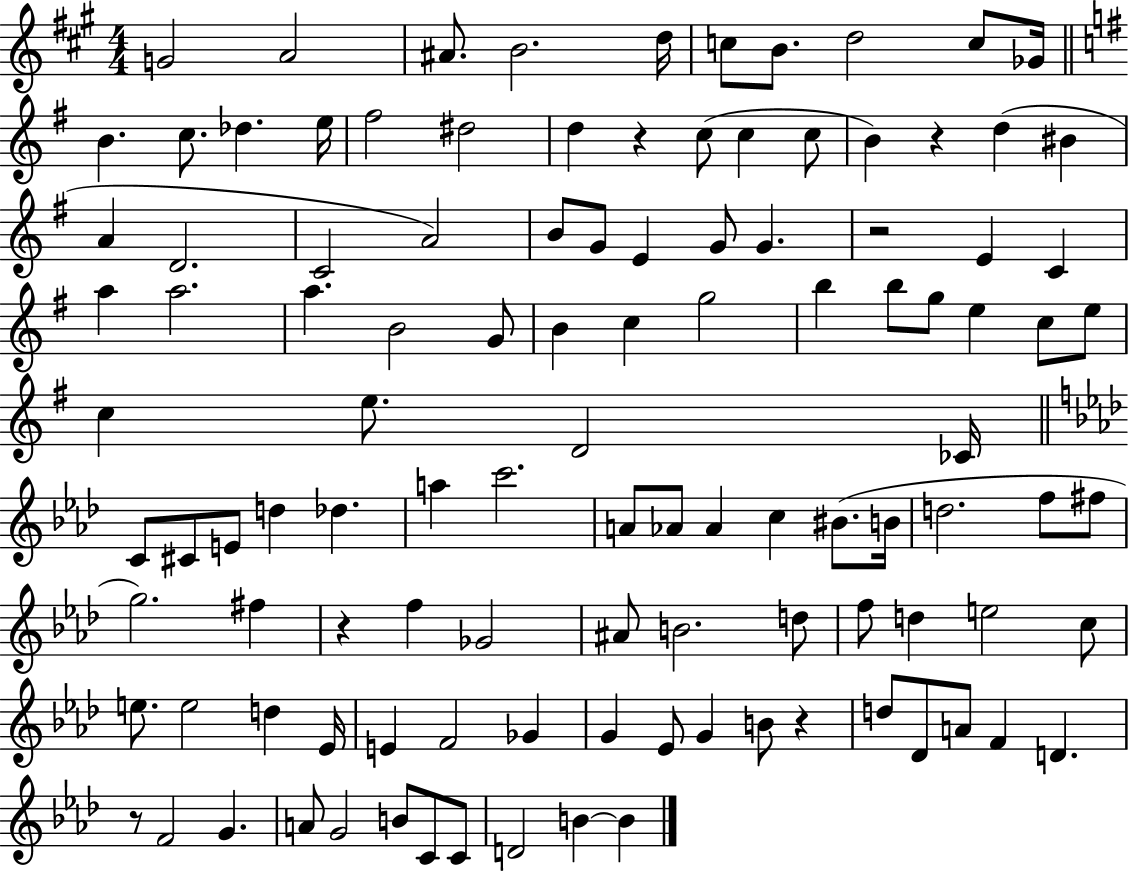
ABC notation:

X:1
T:
M:4/4
L:1/8
K:A
=G4 A4 | ^A3/2 B6 d/2 | =c B3/2 d4 =c _G/2 ||
K:Em
B3 c3/2 _d3 e/2 | f4 ^d4 | d2 z2 (c c2 c | B2) z2 (d2 ^B2 |
A2 D6 | C4 A4) | B G E2 G G3 | z4 E2 C2 |
a2 a6 | a3 B4 G | B2 c2 g4 | b2 b g e2 c e |
c2 e3/2 D4 _C/2 ||
K:Ab
C ^C =E =d2 _d3 | =a2 c'6 | =A _A _A2 c2 (^B3/2 =B/2 | =d6 f ^f |
g6) ^f2 | z2 f2 _G4 | ^A =B6 =d | f =d2 =e4 c |
=e3/2 =e4 =d2 _E/2 | =E2 F4 _G2 | G2 E G2 =B z2 | =d _D =A F2 =D3 |
z F4 G3 | =A G4 =B C C | =D4 =B2- =B2 |]